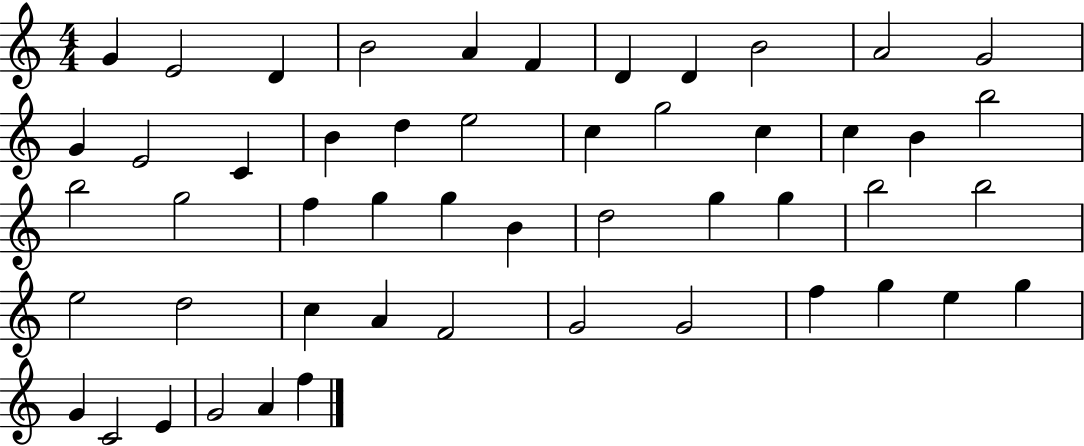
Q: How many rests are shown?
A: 0